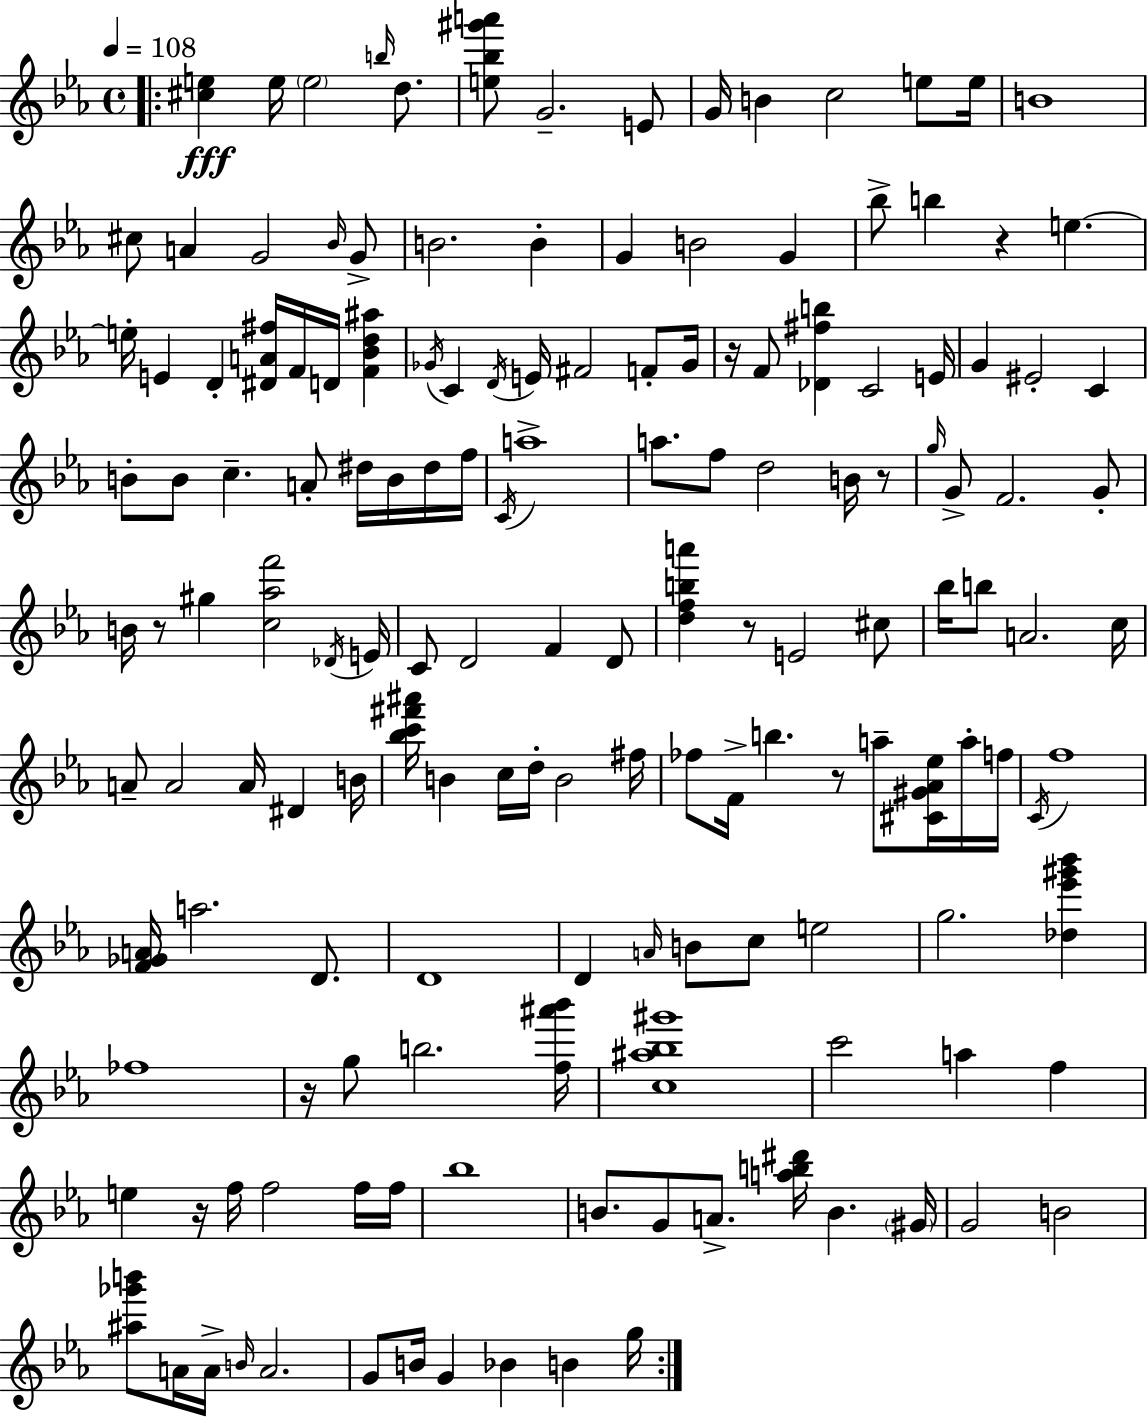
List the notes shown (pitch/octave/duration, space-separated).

[C#5,E5]/q E5/s E5/h {B5/s} D5/e. [E5,Bb5,G#6,A6]/e G4/h. E4/e G4/s B4/q C5/h E5/e E5/s B4/w C#5/e A4/q G4/h {Bb4/s} G4/e B4/h. B4/q G4/q B4/h G4/q Bb5/e B5/q R/q E5/q. E5/s E4/q D4/q [D#4,A4,F#5]/s F4/s D4/s [F4,Bb4,D5,A#5]/q {Gb4/s} C4/q {D4/s} E4/s F#4/h F4/e Gb4/s R/s F4/e [Db4,F#5,B5]/q C4/h E4/s G4/q E#4/h C4/q B4/e B4/e C5/q. A4/e D#5/s B4/s D#5/s F5/s {C4/s} A5/w A5/e. F5/e D5/h B4/s R/e {G5/s} G4/e F4/h. G4/e B4/s R/e G#5/q [C5,Ab5,F6]/h {Db4/s} E4/s C4/e D4/h F4/q D4/e [D5,F5,B5,A6]/q R/e E4/h C#5/e Bb5/s B5/e A4/h. C5/s A4/e A4/h A4/s D#4/q B4/s [Bb5,C6,F#6,A#6]/s B4/q C5/s D5/s B4/h F#5/s Fb5/e F4/s B5/q. R/e A5/e [C#4,G#4,Ab4,Eb5]/s A5/s F5/s {C4/s} F5/w [F4,Gb4,A4]/s A5/h. D4/e. D4/w D4/q {A4/s} B4/e C5/e E5/h G5/h. [Db5,Eb6,G#6,Bb6]/q Fb5/w R/s G5/e B5/h. [F5,A#6,Bb6]/s [C5,A#5,Bb5,G#6]/w C6/h A5/q F5/q E5/q R/s F5/s F5/h F5/s F5/s Bb5/w B4/e. G4/e A4/e. [A5,B5,D#6]/s B4/q. G#4/s G4/h B4/h [A#5,Gb6,B6]/e A4/s A4/s {B4/s} A4/h. G4/e B4/s G4/q Bb4/q B4/q G5/s